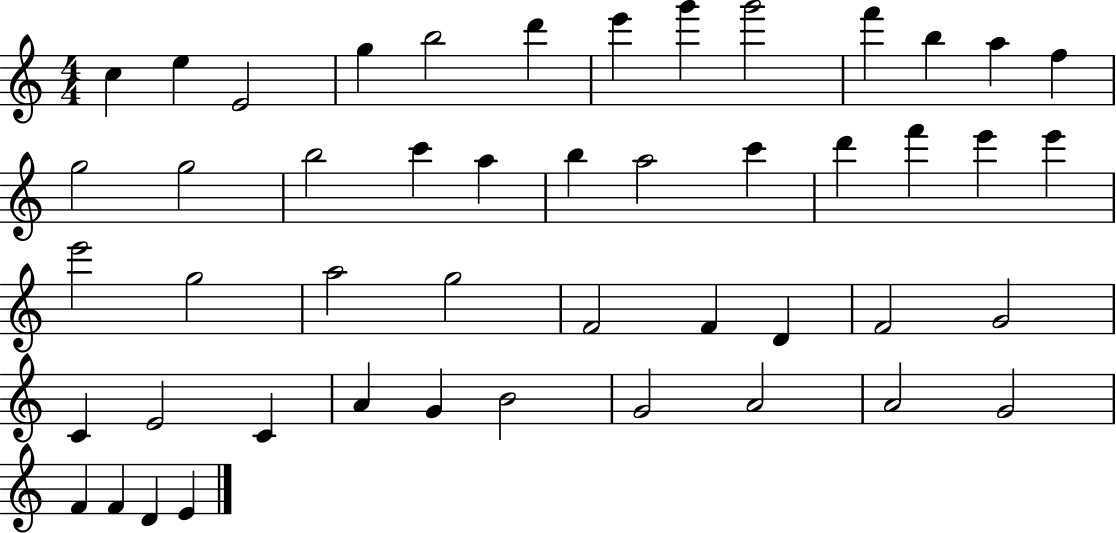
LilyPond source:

{
  \clef treble
  \numericTimeSignature
  \time 4/4
  \key c \major
  c''4 e''4 e'2 | g''4 b''2 d'''4 | e'''4 g'''4 g'''2 | f'''4 b''4 a''4 f''4 | \break g''2 g''2 | b''2 c'''4 a''4 | b''4 a''2 c'''4 | d'''4 f'''4 e'''4 e'''4 | \break e'''2 g''2 | a''2 g''2 | f'2 f'4 d'4 | f'2 g'2 | \break c'4 e'2 c'4 | a'4 g'4 b'2 | g'2 a'2 | a'2 g'2 | \break f'4 f'4 d'4 e'4 | \bar "|."
}